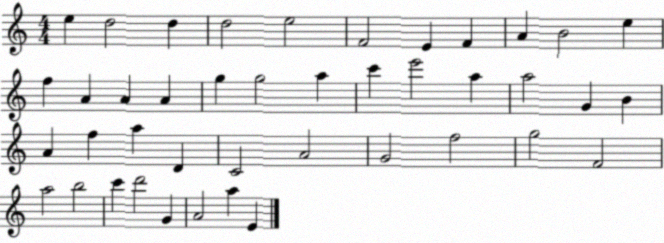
X:1
T:
M:4/4
L:1/8
K:C
e2 d4 d2 | d4 e4 | F4 E2 F2 | A2 B4 e2 |
f2 A2 A2 A2 | g2 g4 a2 | c'2 e'4 a2 | a4 G2 B2 |
A2 f2 a2 D2 | C4 A4 | G4 f4 | g4 F4 |
a4 b4 | c'2 d'4 G2 | A4 a2 E2 |]